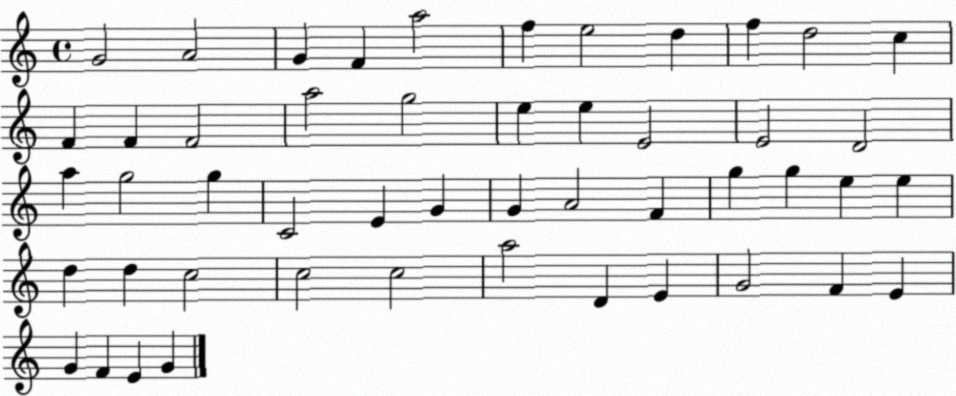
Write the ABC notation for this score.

X:1
T:
M:C
L:1/8
K:C
G4 A4 | G2 F2 a4 | f2 e4 d2 | f2 d4 c2 |
F2 F2 F4 | a4 g4 | e2 e2 E4 | E4 D4 |
a2 g4 g2 | C4 E2 G2 | G2 A4 F2 | g2 g2 e2 e2 |
d2 d2 c4 | c4 c4 | a4 D2 E2 | G4 F2 E2 |
G2 F2 E2 G2 |]